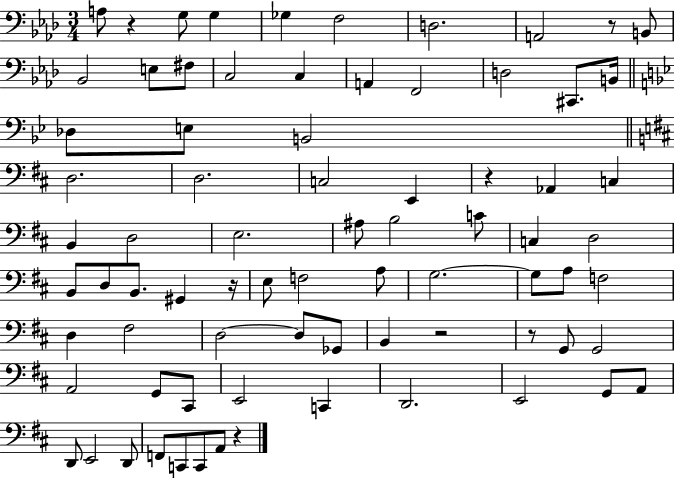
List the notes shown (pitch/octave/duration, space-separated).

A3/e R/q G3/e G3/q Gb3/q F3/h D3/h. A2/h R/e B2/e Bb2/h E3/e F#3/e C3/h C3/q A2/q F2/h D3/h C#2/e. B2/s Db3/e E3/e B2/h D3/h. D3/h. C3/h E2/q R/q Ab2/q C3/q B2/q D3/h E3/h. A#3/e B3/h C4/e C3/q D3/h B2/e D3/e B2/e. G#2/q R/s E3/e F3/h A3/e G3/h. G3/e A3/e F3/h D3/q F#3/h D3/h D3/e Gb2/e B2/q R/h R/e G2/e G2/h A2/h G2/e C#2/e E2/h C2/q D2/h. E2/h G2/e A2/e D2/e E2/h D2/e F2/e C2/e C2/e A2/e R/q